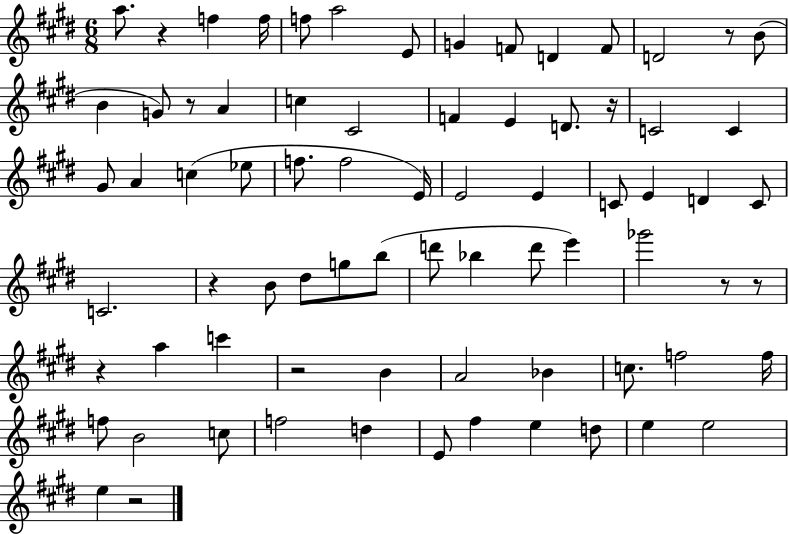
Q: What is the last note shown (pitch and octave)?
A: E5